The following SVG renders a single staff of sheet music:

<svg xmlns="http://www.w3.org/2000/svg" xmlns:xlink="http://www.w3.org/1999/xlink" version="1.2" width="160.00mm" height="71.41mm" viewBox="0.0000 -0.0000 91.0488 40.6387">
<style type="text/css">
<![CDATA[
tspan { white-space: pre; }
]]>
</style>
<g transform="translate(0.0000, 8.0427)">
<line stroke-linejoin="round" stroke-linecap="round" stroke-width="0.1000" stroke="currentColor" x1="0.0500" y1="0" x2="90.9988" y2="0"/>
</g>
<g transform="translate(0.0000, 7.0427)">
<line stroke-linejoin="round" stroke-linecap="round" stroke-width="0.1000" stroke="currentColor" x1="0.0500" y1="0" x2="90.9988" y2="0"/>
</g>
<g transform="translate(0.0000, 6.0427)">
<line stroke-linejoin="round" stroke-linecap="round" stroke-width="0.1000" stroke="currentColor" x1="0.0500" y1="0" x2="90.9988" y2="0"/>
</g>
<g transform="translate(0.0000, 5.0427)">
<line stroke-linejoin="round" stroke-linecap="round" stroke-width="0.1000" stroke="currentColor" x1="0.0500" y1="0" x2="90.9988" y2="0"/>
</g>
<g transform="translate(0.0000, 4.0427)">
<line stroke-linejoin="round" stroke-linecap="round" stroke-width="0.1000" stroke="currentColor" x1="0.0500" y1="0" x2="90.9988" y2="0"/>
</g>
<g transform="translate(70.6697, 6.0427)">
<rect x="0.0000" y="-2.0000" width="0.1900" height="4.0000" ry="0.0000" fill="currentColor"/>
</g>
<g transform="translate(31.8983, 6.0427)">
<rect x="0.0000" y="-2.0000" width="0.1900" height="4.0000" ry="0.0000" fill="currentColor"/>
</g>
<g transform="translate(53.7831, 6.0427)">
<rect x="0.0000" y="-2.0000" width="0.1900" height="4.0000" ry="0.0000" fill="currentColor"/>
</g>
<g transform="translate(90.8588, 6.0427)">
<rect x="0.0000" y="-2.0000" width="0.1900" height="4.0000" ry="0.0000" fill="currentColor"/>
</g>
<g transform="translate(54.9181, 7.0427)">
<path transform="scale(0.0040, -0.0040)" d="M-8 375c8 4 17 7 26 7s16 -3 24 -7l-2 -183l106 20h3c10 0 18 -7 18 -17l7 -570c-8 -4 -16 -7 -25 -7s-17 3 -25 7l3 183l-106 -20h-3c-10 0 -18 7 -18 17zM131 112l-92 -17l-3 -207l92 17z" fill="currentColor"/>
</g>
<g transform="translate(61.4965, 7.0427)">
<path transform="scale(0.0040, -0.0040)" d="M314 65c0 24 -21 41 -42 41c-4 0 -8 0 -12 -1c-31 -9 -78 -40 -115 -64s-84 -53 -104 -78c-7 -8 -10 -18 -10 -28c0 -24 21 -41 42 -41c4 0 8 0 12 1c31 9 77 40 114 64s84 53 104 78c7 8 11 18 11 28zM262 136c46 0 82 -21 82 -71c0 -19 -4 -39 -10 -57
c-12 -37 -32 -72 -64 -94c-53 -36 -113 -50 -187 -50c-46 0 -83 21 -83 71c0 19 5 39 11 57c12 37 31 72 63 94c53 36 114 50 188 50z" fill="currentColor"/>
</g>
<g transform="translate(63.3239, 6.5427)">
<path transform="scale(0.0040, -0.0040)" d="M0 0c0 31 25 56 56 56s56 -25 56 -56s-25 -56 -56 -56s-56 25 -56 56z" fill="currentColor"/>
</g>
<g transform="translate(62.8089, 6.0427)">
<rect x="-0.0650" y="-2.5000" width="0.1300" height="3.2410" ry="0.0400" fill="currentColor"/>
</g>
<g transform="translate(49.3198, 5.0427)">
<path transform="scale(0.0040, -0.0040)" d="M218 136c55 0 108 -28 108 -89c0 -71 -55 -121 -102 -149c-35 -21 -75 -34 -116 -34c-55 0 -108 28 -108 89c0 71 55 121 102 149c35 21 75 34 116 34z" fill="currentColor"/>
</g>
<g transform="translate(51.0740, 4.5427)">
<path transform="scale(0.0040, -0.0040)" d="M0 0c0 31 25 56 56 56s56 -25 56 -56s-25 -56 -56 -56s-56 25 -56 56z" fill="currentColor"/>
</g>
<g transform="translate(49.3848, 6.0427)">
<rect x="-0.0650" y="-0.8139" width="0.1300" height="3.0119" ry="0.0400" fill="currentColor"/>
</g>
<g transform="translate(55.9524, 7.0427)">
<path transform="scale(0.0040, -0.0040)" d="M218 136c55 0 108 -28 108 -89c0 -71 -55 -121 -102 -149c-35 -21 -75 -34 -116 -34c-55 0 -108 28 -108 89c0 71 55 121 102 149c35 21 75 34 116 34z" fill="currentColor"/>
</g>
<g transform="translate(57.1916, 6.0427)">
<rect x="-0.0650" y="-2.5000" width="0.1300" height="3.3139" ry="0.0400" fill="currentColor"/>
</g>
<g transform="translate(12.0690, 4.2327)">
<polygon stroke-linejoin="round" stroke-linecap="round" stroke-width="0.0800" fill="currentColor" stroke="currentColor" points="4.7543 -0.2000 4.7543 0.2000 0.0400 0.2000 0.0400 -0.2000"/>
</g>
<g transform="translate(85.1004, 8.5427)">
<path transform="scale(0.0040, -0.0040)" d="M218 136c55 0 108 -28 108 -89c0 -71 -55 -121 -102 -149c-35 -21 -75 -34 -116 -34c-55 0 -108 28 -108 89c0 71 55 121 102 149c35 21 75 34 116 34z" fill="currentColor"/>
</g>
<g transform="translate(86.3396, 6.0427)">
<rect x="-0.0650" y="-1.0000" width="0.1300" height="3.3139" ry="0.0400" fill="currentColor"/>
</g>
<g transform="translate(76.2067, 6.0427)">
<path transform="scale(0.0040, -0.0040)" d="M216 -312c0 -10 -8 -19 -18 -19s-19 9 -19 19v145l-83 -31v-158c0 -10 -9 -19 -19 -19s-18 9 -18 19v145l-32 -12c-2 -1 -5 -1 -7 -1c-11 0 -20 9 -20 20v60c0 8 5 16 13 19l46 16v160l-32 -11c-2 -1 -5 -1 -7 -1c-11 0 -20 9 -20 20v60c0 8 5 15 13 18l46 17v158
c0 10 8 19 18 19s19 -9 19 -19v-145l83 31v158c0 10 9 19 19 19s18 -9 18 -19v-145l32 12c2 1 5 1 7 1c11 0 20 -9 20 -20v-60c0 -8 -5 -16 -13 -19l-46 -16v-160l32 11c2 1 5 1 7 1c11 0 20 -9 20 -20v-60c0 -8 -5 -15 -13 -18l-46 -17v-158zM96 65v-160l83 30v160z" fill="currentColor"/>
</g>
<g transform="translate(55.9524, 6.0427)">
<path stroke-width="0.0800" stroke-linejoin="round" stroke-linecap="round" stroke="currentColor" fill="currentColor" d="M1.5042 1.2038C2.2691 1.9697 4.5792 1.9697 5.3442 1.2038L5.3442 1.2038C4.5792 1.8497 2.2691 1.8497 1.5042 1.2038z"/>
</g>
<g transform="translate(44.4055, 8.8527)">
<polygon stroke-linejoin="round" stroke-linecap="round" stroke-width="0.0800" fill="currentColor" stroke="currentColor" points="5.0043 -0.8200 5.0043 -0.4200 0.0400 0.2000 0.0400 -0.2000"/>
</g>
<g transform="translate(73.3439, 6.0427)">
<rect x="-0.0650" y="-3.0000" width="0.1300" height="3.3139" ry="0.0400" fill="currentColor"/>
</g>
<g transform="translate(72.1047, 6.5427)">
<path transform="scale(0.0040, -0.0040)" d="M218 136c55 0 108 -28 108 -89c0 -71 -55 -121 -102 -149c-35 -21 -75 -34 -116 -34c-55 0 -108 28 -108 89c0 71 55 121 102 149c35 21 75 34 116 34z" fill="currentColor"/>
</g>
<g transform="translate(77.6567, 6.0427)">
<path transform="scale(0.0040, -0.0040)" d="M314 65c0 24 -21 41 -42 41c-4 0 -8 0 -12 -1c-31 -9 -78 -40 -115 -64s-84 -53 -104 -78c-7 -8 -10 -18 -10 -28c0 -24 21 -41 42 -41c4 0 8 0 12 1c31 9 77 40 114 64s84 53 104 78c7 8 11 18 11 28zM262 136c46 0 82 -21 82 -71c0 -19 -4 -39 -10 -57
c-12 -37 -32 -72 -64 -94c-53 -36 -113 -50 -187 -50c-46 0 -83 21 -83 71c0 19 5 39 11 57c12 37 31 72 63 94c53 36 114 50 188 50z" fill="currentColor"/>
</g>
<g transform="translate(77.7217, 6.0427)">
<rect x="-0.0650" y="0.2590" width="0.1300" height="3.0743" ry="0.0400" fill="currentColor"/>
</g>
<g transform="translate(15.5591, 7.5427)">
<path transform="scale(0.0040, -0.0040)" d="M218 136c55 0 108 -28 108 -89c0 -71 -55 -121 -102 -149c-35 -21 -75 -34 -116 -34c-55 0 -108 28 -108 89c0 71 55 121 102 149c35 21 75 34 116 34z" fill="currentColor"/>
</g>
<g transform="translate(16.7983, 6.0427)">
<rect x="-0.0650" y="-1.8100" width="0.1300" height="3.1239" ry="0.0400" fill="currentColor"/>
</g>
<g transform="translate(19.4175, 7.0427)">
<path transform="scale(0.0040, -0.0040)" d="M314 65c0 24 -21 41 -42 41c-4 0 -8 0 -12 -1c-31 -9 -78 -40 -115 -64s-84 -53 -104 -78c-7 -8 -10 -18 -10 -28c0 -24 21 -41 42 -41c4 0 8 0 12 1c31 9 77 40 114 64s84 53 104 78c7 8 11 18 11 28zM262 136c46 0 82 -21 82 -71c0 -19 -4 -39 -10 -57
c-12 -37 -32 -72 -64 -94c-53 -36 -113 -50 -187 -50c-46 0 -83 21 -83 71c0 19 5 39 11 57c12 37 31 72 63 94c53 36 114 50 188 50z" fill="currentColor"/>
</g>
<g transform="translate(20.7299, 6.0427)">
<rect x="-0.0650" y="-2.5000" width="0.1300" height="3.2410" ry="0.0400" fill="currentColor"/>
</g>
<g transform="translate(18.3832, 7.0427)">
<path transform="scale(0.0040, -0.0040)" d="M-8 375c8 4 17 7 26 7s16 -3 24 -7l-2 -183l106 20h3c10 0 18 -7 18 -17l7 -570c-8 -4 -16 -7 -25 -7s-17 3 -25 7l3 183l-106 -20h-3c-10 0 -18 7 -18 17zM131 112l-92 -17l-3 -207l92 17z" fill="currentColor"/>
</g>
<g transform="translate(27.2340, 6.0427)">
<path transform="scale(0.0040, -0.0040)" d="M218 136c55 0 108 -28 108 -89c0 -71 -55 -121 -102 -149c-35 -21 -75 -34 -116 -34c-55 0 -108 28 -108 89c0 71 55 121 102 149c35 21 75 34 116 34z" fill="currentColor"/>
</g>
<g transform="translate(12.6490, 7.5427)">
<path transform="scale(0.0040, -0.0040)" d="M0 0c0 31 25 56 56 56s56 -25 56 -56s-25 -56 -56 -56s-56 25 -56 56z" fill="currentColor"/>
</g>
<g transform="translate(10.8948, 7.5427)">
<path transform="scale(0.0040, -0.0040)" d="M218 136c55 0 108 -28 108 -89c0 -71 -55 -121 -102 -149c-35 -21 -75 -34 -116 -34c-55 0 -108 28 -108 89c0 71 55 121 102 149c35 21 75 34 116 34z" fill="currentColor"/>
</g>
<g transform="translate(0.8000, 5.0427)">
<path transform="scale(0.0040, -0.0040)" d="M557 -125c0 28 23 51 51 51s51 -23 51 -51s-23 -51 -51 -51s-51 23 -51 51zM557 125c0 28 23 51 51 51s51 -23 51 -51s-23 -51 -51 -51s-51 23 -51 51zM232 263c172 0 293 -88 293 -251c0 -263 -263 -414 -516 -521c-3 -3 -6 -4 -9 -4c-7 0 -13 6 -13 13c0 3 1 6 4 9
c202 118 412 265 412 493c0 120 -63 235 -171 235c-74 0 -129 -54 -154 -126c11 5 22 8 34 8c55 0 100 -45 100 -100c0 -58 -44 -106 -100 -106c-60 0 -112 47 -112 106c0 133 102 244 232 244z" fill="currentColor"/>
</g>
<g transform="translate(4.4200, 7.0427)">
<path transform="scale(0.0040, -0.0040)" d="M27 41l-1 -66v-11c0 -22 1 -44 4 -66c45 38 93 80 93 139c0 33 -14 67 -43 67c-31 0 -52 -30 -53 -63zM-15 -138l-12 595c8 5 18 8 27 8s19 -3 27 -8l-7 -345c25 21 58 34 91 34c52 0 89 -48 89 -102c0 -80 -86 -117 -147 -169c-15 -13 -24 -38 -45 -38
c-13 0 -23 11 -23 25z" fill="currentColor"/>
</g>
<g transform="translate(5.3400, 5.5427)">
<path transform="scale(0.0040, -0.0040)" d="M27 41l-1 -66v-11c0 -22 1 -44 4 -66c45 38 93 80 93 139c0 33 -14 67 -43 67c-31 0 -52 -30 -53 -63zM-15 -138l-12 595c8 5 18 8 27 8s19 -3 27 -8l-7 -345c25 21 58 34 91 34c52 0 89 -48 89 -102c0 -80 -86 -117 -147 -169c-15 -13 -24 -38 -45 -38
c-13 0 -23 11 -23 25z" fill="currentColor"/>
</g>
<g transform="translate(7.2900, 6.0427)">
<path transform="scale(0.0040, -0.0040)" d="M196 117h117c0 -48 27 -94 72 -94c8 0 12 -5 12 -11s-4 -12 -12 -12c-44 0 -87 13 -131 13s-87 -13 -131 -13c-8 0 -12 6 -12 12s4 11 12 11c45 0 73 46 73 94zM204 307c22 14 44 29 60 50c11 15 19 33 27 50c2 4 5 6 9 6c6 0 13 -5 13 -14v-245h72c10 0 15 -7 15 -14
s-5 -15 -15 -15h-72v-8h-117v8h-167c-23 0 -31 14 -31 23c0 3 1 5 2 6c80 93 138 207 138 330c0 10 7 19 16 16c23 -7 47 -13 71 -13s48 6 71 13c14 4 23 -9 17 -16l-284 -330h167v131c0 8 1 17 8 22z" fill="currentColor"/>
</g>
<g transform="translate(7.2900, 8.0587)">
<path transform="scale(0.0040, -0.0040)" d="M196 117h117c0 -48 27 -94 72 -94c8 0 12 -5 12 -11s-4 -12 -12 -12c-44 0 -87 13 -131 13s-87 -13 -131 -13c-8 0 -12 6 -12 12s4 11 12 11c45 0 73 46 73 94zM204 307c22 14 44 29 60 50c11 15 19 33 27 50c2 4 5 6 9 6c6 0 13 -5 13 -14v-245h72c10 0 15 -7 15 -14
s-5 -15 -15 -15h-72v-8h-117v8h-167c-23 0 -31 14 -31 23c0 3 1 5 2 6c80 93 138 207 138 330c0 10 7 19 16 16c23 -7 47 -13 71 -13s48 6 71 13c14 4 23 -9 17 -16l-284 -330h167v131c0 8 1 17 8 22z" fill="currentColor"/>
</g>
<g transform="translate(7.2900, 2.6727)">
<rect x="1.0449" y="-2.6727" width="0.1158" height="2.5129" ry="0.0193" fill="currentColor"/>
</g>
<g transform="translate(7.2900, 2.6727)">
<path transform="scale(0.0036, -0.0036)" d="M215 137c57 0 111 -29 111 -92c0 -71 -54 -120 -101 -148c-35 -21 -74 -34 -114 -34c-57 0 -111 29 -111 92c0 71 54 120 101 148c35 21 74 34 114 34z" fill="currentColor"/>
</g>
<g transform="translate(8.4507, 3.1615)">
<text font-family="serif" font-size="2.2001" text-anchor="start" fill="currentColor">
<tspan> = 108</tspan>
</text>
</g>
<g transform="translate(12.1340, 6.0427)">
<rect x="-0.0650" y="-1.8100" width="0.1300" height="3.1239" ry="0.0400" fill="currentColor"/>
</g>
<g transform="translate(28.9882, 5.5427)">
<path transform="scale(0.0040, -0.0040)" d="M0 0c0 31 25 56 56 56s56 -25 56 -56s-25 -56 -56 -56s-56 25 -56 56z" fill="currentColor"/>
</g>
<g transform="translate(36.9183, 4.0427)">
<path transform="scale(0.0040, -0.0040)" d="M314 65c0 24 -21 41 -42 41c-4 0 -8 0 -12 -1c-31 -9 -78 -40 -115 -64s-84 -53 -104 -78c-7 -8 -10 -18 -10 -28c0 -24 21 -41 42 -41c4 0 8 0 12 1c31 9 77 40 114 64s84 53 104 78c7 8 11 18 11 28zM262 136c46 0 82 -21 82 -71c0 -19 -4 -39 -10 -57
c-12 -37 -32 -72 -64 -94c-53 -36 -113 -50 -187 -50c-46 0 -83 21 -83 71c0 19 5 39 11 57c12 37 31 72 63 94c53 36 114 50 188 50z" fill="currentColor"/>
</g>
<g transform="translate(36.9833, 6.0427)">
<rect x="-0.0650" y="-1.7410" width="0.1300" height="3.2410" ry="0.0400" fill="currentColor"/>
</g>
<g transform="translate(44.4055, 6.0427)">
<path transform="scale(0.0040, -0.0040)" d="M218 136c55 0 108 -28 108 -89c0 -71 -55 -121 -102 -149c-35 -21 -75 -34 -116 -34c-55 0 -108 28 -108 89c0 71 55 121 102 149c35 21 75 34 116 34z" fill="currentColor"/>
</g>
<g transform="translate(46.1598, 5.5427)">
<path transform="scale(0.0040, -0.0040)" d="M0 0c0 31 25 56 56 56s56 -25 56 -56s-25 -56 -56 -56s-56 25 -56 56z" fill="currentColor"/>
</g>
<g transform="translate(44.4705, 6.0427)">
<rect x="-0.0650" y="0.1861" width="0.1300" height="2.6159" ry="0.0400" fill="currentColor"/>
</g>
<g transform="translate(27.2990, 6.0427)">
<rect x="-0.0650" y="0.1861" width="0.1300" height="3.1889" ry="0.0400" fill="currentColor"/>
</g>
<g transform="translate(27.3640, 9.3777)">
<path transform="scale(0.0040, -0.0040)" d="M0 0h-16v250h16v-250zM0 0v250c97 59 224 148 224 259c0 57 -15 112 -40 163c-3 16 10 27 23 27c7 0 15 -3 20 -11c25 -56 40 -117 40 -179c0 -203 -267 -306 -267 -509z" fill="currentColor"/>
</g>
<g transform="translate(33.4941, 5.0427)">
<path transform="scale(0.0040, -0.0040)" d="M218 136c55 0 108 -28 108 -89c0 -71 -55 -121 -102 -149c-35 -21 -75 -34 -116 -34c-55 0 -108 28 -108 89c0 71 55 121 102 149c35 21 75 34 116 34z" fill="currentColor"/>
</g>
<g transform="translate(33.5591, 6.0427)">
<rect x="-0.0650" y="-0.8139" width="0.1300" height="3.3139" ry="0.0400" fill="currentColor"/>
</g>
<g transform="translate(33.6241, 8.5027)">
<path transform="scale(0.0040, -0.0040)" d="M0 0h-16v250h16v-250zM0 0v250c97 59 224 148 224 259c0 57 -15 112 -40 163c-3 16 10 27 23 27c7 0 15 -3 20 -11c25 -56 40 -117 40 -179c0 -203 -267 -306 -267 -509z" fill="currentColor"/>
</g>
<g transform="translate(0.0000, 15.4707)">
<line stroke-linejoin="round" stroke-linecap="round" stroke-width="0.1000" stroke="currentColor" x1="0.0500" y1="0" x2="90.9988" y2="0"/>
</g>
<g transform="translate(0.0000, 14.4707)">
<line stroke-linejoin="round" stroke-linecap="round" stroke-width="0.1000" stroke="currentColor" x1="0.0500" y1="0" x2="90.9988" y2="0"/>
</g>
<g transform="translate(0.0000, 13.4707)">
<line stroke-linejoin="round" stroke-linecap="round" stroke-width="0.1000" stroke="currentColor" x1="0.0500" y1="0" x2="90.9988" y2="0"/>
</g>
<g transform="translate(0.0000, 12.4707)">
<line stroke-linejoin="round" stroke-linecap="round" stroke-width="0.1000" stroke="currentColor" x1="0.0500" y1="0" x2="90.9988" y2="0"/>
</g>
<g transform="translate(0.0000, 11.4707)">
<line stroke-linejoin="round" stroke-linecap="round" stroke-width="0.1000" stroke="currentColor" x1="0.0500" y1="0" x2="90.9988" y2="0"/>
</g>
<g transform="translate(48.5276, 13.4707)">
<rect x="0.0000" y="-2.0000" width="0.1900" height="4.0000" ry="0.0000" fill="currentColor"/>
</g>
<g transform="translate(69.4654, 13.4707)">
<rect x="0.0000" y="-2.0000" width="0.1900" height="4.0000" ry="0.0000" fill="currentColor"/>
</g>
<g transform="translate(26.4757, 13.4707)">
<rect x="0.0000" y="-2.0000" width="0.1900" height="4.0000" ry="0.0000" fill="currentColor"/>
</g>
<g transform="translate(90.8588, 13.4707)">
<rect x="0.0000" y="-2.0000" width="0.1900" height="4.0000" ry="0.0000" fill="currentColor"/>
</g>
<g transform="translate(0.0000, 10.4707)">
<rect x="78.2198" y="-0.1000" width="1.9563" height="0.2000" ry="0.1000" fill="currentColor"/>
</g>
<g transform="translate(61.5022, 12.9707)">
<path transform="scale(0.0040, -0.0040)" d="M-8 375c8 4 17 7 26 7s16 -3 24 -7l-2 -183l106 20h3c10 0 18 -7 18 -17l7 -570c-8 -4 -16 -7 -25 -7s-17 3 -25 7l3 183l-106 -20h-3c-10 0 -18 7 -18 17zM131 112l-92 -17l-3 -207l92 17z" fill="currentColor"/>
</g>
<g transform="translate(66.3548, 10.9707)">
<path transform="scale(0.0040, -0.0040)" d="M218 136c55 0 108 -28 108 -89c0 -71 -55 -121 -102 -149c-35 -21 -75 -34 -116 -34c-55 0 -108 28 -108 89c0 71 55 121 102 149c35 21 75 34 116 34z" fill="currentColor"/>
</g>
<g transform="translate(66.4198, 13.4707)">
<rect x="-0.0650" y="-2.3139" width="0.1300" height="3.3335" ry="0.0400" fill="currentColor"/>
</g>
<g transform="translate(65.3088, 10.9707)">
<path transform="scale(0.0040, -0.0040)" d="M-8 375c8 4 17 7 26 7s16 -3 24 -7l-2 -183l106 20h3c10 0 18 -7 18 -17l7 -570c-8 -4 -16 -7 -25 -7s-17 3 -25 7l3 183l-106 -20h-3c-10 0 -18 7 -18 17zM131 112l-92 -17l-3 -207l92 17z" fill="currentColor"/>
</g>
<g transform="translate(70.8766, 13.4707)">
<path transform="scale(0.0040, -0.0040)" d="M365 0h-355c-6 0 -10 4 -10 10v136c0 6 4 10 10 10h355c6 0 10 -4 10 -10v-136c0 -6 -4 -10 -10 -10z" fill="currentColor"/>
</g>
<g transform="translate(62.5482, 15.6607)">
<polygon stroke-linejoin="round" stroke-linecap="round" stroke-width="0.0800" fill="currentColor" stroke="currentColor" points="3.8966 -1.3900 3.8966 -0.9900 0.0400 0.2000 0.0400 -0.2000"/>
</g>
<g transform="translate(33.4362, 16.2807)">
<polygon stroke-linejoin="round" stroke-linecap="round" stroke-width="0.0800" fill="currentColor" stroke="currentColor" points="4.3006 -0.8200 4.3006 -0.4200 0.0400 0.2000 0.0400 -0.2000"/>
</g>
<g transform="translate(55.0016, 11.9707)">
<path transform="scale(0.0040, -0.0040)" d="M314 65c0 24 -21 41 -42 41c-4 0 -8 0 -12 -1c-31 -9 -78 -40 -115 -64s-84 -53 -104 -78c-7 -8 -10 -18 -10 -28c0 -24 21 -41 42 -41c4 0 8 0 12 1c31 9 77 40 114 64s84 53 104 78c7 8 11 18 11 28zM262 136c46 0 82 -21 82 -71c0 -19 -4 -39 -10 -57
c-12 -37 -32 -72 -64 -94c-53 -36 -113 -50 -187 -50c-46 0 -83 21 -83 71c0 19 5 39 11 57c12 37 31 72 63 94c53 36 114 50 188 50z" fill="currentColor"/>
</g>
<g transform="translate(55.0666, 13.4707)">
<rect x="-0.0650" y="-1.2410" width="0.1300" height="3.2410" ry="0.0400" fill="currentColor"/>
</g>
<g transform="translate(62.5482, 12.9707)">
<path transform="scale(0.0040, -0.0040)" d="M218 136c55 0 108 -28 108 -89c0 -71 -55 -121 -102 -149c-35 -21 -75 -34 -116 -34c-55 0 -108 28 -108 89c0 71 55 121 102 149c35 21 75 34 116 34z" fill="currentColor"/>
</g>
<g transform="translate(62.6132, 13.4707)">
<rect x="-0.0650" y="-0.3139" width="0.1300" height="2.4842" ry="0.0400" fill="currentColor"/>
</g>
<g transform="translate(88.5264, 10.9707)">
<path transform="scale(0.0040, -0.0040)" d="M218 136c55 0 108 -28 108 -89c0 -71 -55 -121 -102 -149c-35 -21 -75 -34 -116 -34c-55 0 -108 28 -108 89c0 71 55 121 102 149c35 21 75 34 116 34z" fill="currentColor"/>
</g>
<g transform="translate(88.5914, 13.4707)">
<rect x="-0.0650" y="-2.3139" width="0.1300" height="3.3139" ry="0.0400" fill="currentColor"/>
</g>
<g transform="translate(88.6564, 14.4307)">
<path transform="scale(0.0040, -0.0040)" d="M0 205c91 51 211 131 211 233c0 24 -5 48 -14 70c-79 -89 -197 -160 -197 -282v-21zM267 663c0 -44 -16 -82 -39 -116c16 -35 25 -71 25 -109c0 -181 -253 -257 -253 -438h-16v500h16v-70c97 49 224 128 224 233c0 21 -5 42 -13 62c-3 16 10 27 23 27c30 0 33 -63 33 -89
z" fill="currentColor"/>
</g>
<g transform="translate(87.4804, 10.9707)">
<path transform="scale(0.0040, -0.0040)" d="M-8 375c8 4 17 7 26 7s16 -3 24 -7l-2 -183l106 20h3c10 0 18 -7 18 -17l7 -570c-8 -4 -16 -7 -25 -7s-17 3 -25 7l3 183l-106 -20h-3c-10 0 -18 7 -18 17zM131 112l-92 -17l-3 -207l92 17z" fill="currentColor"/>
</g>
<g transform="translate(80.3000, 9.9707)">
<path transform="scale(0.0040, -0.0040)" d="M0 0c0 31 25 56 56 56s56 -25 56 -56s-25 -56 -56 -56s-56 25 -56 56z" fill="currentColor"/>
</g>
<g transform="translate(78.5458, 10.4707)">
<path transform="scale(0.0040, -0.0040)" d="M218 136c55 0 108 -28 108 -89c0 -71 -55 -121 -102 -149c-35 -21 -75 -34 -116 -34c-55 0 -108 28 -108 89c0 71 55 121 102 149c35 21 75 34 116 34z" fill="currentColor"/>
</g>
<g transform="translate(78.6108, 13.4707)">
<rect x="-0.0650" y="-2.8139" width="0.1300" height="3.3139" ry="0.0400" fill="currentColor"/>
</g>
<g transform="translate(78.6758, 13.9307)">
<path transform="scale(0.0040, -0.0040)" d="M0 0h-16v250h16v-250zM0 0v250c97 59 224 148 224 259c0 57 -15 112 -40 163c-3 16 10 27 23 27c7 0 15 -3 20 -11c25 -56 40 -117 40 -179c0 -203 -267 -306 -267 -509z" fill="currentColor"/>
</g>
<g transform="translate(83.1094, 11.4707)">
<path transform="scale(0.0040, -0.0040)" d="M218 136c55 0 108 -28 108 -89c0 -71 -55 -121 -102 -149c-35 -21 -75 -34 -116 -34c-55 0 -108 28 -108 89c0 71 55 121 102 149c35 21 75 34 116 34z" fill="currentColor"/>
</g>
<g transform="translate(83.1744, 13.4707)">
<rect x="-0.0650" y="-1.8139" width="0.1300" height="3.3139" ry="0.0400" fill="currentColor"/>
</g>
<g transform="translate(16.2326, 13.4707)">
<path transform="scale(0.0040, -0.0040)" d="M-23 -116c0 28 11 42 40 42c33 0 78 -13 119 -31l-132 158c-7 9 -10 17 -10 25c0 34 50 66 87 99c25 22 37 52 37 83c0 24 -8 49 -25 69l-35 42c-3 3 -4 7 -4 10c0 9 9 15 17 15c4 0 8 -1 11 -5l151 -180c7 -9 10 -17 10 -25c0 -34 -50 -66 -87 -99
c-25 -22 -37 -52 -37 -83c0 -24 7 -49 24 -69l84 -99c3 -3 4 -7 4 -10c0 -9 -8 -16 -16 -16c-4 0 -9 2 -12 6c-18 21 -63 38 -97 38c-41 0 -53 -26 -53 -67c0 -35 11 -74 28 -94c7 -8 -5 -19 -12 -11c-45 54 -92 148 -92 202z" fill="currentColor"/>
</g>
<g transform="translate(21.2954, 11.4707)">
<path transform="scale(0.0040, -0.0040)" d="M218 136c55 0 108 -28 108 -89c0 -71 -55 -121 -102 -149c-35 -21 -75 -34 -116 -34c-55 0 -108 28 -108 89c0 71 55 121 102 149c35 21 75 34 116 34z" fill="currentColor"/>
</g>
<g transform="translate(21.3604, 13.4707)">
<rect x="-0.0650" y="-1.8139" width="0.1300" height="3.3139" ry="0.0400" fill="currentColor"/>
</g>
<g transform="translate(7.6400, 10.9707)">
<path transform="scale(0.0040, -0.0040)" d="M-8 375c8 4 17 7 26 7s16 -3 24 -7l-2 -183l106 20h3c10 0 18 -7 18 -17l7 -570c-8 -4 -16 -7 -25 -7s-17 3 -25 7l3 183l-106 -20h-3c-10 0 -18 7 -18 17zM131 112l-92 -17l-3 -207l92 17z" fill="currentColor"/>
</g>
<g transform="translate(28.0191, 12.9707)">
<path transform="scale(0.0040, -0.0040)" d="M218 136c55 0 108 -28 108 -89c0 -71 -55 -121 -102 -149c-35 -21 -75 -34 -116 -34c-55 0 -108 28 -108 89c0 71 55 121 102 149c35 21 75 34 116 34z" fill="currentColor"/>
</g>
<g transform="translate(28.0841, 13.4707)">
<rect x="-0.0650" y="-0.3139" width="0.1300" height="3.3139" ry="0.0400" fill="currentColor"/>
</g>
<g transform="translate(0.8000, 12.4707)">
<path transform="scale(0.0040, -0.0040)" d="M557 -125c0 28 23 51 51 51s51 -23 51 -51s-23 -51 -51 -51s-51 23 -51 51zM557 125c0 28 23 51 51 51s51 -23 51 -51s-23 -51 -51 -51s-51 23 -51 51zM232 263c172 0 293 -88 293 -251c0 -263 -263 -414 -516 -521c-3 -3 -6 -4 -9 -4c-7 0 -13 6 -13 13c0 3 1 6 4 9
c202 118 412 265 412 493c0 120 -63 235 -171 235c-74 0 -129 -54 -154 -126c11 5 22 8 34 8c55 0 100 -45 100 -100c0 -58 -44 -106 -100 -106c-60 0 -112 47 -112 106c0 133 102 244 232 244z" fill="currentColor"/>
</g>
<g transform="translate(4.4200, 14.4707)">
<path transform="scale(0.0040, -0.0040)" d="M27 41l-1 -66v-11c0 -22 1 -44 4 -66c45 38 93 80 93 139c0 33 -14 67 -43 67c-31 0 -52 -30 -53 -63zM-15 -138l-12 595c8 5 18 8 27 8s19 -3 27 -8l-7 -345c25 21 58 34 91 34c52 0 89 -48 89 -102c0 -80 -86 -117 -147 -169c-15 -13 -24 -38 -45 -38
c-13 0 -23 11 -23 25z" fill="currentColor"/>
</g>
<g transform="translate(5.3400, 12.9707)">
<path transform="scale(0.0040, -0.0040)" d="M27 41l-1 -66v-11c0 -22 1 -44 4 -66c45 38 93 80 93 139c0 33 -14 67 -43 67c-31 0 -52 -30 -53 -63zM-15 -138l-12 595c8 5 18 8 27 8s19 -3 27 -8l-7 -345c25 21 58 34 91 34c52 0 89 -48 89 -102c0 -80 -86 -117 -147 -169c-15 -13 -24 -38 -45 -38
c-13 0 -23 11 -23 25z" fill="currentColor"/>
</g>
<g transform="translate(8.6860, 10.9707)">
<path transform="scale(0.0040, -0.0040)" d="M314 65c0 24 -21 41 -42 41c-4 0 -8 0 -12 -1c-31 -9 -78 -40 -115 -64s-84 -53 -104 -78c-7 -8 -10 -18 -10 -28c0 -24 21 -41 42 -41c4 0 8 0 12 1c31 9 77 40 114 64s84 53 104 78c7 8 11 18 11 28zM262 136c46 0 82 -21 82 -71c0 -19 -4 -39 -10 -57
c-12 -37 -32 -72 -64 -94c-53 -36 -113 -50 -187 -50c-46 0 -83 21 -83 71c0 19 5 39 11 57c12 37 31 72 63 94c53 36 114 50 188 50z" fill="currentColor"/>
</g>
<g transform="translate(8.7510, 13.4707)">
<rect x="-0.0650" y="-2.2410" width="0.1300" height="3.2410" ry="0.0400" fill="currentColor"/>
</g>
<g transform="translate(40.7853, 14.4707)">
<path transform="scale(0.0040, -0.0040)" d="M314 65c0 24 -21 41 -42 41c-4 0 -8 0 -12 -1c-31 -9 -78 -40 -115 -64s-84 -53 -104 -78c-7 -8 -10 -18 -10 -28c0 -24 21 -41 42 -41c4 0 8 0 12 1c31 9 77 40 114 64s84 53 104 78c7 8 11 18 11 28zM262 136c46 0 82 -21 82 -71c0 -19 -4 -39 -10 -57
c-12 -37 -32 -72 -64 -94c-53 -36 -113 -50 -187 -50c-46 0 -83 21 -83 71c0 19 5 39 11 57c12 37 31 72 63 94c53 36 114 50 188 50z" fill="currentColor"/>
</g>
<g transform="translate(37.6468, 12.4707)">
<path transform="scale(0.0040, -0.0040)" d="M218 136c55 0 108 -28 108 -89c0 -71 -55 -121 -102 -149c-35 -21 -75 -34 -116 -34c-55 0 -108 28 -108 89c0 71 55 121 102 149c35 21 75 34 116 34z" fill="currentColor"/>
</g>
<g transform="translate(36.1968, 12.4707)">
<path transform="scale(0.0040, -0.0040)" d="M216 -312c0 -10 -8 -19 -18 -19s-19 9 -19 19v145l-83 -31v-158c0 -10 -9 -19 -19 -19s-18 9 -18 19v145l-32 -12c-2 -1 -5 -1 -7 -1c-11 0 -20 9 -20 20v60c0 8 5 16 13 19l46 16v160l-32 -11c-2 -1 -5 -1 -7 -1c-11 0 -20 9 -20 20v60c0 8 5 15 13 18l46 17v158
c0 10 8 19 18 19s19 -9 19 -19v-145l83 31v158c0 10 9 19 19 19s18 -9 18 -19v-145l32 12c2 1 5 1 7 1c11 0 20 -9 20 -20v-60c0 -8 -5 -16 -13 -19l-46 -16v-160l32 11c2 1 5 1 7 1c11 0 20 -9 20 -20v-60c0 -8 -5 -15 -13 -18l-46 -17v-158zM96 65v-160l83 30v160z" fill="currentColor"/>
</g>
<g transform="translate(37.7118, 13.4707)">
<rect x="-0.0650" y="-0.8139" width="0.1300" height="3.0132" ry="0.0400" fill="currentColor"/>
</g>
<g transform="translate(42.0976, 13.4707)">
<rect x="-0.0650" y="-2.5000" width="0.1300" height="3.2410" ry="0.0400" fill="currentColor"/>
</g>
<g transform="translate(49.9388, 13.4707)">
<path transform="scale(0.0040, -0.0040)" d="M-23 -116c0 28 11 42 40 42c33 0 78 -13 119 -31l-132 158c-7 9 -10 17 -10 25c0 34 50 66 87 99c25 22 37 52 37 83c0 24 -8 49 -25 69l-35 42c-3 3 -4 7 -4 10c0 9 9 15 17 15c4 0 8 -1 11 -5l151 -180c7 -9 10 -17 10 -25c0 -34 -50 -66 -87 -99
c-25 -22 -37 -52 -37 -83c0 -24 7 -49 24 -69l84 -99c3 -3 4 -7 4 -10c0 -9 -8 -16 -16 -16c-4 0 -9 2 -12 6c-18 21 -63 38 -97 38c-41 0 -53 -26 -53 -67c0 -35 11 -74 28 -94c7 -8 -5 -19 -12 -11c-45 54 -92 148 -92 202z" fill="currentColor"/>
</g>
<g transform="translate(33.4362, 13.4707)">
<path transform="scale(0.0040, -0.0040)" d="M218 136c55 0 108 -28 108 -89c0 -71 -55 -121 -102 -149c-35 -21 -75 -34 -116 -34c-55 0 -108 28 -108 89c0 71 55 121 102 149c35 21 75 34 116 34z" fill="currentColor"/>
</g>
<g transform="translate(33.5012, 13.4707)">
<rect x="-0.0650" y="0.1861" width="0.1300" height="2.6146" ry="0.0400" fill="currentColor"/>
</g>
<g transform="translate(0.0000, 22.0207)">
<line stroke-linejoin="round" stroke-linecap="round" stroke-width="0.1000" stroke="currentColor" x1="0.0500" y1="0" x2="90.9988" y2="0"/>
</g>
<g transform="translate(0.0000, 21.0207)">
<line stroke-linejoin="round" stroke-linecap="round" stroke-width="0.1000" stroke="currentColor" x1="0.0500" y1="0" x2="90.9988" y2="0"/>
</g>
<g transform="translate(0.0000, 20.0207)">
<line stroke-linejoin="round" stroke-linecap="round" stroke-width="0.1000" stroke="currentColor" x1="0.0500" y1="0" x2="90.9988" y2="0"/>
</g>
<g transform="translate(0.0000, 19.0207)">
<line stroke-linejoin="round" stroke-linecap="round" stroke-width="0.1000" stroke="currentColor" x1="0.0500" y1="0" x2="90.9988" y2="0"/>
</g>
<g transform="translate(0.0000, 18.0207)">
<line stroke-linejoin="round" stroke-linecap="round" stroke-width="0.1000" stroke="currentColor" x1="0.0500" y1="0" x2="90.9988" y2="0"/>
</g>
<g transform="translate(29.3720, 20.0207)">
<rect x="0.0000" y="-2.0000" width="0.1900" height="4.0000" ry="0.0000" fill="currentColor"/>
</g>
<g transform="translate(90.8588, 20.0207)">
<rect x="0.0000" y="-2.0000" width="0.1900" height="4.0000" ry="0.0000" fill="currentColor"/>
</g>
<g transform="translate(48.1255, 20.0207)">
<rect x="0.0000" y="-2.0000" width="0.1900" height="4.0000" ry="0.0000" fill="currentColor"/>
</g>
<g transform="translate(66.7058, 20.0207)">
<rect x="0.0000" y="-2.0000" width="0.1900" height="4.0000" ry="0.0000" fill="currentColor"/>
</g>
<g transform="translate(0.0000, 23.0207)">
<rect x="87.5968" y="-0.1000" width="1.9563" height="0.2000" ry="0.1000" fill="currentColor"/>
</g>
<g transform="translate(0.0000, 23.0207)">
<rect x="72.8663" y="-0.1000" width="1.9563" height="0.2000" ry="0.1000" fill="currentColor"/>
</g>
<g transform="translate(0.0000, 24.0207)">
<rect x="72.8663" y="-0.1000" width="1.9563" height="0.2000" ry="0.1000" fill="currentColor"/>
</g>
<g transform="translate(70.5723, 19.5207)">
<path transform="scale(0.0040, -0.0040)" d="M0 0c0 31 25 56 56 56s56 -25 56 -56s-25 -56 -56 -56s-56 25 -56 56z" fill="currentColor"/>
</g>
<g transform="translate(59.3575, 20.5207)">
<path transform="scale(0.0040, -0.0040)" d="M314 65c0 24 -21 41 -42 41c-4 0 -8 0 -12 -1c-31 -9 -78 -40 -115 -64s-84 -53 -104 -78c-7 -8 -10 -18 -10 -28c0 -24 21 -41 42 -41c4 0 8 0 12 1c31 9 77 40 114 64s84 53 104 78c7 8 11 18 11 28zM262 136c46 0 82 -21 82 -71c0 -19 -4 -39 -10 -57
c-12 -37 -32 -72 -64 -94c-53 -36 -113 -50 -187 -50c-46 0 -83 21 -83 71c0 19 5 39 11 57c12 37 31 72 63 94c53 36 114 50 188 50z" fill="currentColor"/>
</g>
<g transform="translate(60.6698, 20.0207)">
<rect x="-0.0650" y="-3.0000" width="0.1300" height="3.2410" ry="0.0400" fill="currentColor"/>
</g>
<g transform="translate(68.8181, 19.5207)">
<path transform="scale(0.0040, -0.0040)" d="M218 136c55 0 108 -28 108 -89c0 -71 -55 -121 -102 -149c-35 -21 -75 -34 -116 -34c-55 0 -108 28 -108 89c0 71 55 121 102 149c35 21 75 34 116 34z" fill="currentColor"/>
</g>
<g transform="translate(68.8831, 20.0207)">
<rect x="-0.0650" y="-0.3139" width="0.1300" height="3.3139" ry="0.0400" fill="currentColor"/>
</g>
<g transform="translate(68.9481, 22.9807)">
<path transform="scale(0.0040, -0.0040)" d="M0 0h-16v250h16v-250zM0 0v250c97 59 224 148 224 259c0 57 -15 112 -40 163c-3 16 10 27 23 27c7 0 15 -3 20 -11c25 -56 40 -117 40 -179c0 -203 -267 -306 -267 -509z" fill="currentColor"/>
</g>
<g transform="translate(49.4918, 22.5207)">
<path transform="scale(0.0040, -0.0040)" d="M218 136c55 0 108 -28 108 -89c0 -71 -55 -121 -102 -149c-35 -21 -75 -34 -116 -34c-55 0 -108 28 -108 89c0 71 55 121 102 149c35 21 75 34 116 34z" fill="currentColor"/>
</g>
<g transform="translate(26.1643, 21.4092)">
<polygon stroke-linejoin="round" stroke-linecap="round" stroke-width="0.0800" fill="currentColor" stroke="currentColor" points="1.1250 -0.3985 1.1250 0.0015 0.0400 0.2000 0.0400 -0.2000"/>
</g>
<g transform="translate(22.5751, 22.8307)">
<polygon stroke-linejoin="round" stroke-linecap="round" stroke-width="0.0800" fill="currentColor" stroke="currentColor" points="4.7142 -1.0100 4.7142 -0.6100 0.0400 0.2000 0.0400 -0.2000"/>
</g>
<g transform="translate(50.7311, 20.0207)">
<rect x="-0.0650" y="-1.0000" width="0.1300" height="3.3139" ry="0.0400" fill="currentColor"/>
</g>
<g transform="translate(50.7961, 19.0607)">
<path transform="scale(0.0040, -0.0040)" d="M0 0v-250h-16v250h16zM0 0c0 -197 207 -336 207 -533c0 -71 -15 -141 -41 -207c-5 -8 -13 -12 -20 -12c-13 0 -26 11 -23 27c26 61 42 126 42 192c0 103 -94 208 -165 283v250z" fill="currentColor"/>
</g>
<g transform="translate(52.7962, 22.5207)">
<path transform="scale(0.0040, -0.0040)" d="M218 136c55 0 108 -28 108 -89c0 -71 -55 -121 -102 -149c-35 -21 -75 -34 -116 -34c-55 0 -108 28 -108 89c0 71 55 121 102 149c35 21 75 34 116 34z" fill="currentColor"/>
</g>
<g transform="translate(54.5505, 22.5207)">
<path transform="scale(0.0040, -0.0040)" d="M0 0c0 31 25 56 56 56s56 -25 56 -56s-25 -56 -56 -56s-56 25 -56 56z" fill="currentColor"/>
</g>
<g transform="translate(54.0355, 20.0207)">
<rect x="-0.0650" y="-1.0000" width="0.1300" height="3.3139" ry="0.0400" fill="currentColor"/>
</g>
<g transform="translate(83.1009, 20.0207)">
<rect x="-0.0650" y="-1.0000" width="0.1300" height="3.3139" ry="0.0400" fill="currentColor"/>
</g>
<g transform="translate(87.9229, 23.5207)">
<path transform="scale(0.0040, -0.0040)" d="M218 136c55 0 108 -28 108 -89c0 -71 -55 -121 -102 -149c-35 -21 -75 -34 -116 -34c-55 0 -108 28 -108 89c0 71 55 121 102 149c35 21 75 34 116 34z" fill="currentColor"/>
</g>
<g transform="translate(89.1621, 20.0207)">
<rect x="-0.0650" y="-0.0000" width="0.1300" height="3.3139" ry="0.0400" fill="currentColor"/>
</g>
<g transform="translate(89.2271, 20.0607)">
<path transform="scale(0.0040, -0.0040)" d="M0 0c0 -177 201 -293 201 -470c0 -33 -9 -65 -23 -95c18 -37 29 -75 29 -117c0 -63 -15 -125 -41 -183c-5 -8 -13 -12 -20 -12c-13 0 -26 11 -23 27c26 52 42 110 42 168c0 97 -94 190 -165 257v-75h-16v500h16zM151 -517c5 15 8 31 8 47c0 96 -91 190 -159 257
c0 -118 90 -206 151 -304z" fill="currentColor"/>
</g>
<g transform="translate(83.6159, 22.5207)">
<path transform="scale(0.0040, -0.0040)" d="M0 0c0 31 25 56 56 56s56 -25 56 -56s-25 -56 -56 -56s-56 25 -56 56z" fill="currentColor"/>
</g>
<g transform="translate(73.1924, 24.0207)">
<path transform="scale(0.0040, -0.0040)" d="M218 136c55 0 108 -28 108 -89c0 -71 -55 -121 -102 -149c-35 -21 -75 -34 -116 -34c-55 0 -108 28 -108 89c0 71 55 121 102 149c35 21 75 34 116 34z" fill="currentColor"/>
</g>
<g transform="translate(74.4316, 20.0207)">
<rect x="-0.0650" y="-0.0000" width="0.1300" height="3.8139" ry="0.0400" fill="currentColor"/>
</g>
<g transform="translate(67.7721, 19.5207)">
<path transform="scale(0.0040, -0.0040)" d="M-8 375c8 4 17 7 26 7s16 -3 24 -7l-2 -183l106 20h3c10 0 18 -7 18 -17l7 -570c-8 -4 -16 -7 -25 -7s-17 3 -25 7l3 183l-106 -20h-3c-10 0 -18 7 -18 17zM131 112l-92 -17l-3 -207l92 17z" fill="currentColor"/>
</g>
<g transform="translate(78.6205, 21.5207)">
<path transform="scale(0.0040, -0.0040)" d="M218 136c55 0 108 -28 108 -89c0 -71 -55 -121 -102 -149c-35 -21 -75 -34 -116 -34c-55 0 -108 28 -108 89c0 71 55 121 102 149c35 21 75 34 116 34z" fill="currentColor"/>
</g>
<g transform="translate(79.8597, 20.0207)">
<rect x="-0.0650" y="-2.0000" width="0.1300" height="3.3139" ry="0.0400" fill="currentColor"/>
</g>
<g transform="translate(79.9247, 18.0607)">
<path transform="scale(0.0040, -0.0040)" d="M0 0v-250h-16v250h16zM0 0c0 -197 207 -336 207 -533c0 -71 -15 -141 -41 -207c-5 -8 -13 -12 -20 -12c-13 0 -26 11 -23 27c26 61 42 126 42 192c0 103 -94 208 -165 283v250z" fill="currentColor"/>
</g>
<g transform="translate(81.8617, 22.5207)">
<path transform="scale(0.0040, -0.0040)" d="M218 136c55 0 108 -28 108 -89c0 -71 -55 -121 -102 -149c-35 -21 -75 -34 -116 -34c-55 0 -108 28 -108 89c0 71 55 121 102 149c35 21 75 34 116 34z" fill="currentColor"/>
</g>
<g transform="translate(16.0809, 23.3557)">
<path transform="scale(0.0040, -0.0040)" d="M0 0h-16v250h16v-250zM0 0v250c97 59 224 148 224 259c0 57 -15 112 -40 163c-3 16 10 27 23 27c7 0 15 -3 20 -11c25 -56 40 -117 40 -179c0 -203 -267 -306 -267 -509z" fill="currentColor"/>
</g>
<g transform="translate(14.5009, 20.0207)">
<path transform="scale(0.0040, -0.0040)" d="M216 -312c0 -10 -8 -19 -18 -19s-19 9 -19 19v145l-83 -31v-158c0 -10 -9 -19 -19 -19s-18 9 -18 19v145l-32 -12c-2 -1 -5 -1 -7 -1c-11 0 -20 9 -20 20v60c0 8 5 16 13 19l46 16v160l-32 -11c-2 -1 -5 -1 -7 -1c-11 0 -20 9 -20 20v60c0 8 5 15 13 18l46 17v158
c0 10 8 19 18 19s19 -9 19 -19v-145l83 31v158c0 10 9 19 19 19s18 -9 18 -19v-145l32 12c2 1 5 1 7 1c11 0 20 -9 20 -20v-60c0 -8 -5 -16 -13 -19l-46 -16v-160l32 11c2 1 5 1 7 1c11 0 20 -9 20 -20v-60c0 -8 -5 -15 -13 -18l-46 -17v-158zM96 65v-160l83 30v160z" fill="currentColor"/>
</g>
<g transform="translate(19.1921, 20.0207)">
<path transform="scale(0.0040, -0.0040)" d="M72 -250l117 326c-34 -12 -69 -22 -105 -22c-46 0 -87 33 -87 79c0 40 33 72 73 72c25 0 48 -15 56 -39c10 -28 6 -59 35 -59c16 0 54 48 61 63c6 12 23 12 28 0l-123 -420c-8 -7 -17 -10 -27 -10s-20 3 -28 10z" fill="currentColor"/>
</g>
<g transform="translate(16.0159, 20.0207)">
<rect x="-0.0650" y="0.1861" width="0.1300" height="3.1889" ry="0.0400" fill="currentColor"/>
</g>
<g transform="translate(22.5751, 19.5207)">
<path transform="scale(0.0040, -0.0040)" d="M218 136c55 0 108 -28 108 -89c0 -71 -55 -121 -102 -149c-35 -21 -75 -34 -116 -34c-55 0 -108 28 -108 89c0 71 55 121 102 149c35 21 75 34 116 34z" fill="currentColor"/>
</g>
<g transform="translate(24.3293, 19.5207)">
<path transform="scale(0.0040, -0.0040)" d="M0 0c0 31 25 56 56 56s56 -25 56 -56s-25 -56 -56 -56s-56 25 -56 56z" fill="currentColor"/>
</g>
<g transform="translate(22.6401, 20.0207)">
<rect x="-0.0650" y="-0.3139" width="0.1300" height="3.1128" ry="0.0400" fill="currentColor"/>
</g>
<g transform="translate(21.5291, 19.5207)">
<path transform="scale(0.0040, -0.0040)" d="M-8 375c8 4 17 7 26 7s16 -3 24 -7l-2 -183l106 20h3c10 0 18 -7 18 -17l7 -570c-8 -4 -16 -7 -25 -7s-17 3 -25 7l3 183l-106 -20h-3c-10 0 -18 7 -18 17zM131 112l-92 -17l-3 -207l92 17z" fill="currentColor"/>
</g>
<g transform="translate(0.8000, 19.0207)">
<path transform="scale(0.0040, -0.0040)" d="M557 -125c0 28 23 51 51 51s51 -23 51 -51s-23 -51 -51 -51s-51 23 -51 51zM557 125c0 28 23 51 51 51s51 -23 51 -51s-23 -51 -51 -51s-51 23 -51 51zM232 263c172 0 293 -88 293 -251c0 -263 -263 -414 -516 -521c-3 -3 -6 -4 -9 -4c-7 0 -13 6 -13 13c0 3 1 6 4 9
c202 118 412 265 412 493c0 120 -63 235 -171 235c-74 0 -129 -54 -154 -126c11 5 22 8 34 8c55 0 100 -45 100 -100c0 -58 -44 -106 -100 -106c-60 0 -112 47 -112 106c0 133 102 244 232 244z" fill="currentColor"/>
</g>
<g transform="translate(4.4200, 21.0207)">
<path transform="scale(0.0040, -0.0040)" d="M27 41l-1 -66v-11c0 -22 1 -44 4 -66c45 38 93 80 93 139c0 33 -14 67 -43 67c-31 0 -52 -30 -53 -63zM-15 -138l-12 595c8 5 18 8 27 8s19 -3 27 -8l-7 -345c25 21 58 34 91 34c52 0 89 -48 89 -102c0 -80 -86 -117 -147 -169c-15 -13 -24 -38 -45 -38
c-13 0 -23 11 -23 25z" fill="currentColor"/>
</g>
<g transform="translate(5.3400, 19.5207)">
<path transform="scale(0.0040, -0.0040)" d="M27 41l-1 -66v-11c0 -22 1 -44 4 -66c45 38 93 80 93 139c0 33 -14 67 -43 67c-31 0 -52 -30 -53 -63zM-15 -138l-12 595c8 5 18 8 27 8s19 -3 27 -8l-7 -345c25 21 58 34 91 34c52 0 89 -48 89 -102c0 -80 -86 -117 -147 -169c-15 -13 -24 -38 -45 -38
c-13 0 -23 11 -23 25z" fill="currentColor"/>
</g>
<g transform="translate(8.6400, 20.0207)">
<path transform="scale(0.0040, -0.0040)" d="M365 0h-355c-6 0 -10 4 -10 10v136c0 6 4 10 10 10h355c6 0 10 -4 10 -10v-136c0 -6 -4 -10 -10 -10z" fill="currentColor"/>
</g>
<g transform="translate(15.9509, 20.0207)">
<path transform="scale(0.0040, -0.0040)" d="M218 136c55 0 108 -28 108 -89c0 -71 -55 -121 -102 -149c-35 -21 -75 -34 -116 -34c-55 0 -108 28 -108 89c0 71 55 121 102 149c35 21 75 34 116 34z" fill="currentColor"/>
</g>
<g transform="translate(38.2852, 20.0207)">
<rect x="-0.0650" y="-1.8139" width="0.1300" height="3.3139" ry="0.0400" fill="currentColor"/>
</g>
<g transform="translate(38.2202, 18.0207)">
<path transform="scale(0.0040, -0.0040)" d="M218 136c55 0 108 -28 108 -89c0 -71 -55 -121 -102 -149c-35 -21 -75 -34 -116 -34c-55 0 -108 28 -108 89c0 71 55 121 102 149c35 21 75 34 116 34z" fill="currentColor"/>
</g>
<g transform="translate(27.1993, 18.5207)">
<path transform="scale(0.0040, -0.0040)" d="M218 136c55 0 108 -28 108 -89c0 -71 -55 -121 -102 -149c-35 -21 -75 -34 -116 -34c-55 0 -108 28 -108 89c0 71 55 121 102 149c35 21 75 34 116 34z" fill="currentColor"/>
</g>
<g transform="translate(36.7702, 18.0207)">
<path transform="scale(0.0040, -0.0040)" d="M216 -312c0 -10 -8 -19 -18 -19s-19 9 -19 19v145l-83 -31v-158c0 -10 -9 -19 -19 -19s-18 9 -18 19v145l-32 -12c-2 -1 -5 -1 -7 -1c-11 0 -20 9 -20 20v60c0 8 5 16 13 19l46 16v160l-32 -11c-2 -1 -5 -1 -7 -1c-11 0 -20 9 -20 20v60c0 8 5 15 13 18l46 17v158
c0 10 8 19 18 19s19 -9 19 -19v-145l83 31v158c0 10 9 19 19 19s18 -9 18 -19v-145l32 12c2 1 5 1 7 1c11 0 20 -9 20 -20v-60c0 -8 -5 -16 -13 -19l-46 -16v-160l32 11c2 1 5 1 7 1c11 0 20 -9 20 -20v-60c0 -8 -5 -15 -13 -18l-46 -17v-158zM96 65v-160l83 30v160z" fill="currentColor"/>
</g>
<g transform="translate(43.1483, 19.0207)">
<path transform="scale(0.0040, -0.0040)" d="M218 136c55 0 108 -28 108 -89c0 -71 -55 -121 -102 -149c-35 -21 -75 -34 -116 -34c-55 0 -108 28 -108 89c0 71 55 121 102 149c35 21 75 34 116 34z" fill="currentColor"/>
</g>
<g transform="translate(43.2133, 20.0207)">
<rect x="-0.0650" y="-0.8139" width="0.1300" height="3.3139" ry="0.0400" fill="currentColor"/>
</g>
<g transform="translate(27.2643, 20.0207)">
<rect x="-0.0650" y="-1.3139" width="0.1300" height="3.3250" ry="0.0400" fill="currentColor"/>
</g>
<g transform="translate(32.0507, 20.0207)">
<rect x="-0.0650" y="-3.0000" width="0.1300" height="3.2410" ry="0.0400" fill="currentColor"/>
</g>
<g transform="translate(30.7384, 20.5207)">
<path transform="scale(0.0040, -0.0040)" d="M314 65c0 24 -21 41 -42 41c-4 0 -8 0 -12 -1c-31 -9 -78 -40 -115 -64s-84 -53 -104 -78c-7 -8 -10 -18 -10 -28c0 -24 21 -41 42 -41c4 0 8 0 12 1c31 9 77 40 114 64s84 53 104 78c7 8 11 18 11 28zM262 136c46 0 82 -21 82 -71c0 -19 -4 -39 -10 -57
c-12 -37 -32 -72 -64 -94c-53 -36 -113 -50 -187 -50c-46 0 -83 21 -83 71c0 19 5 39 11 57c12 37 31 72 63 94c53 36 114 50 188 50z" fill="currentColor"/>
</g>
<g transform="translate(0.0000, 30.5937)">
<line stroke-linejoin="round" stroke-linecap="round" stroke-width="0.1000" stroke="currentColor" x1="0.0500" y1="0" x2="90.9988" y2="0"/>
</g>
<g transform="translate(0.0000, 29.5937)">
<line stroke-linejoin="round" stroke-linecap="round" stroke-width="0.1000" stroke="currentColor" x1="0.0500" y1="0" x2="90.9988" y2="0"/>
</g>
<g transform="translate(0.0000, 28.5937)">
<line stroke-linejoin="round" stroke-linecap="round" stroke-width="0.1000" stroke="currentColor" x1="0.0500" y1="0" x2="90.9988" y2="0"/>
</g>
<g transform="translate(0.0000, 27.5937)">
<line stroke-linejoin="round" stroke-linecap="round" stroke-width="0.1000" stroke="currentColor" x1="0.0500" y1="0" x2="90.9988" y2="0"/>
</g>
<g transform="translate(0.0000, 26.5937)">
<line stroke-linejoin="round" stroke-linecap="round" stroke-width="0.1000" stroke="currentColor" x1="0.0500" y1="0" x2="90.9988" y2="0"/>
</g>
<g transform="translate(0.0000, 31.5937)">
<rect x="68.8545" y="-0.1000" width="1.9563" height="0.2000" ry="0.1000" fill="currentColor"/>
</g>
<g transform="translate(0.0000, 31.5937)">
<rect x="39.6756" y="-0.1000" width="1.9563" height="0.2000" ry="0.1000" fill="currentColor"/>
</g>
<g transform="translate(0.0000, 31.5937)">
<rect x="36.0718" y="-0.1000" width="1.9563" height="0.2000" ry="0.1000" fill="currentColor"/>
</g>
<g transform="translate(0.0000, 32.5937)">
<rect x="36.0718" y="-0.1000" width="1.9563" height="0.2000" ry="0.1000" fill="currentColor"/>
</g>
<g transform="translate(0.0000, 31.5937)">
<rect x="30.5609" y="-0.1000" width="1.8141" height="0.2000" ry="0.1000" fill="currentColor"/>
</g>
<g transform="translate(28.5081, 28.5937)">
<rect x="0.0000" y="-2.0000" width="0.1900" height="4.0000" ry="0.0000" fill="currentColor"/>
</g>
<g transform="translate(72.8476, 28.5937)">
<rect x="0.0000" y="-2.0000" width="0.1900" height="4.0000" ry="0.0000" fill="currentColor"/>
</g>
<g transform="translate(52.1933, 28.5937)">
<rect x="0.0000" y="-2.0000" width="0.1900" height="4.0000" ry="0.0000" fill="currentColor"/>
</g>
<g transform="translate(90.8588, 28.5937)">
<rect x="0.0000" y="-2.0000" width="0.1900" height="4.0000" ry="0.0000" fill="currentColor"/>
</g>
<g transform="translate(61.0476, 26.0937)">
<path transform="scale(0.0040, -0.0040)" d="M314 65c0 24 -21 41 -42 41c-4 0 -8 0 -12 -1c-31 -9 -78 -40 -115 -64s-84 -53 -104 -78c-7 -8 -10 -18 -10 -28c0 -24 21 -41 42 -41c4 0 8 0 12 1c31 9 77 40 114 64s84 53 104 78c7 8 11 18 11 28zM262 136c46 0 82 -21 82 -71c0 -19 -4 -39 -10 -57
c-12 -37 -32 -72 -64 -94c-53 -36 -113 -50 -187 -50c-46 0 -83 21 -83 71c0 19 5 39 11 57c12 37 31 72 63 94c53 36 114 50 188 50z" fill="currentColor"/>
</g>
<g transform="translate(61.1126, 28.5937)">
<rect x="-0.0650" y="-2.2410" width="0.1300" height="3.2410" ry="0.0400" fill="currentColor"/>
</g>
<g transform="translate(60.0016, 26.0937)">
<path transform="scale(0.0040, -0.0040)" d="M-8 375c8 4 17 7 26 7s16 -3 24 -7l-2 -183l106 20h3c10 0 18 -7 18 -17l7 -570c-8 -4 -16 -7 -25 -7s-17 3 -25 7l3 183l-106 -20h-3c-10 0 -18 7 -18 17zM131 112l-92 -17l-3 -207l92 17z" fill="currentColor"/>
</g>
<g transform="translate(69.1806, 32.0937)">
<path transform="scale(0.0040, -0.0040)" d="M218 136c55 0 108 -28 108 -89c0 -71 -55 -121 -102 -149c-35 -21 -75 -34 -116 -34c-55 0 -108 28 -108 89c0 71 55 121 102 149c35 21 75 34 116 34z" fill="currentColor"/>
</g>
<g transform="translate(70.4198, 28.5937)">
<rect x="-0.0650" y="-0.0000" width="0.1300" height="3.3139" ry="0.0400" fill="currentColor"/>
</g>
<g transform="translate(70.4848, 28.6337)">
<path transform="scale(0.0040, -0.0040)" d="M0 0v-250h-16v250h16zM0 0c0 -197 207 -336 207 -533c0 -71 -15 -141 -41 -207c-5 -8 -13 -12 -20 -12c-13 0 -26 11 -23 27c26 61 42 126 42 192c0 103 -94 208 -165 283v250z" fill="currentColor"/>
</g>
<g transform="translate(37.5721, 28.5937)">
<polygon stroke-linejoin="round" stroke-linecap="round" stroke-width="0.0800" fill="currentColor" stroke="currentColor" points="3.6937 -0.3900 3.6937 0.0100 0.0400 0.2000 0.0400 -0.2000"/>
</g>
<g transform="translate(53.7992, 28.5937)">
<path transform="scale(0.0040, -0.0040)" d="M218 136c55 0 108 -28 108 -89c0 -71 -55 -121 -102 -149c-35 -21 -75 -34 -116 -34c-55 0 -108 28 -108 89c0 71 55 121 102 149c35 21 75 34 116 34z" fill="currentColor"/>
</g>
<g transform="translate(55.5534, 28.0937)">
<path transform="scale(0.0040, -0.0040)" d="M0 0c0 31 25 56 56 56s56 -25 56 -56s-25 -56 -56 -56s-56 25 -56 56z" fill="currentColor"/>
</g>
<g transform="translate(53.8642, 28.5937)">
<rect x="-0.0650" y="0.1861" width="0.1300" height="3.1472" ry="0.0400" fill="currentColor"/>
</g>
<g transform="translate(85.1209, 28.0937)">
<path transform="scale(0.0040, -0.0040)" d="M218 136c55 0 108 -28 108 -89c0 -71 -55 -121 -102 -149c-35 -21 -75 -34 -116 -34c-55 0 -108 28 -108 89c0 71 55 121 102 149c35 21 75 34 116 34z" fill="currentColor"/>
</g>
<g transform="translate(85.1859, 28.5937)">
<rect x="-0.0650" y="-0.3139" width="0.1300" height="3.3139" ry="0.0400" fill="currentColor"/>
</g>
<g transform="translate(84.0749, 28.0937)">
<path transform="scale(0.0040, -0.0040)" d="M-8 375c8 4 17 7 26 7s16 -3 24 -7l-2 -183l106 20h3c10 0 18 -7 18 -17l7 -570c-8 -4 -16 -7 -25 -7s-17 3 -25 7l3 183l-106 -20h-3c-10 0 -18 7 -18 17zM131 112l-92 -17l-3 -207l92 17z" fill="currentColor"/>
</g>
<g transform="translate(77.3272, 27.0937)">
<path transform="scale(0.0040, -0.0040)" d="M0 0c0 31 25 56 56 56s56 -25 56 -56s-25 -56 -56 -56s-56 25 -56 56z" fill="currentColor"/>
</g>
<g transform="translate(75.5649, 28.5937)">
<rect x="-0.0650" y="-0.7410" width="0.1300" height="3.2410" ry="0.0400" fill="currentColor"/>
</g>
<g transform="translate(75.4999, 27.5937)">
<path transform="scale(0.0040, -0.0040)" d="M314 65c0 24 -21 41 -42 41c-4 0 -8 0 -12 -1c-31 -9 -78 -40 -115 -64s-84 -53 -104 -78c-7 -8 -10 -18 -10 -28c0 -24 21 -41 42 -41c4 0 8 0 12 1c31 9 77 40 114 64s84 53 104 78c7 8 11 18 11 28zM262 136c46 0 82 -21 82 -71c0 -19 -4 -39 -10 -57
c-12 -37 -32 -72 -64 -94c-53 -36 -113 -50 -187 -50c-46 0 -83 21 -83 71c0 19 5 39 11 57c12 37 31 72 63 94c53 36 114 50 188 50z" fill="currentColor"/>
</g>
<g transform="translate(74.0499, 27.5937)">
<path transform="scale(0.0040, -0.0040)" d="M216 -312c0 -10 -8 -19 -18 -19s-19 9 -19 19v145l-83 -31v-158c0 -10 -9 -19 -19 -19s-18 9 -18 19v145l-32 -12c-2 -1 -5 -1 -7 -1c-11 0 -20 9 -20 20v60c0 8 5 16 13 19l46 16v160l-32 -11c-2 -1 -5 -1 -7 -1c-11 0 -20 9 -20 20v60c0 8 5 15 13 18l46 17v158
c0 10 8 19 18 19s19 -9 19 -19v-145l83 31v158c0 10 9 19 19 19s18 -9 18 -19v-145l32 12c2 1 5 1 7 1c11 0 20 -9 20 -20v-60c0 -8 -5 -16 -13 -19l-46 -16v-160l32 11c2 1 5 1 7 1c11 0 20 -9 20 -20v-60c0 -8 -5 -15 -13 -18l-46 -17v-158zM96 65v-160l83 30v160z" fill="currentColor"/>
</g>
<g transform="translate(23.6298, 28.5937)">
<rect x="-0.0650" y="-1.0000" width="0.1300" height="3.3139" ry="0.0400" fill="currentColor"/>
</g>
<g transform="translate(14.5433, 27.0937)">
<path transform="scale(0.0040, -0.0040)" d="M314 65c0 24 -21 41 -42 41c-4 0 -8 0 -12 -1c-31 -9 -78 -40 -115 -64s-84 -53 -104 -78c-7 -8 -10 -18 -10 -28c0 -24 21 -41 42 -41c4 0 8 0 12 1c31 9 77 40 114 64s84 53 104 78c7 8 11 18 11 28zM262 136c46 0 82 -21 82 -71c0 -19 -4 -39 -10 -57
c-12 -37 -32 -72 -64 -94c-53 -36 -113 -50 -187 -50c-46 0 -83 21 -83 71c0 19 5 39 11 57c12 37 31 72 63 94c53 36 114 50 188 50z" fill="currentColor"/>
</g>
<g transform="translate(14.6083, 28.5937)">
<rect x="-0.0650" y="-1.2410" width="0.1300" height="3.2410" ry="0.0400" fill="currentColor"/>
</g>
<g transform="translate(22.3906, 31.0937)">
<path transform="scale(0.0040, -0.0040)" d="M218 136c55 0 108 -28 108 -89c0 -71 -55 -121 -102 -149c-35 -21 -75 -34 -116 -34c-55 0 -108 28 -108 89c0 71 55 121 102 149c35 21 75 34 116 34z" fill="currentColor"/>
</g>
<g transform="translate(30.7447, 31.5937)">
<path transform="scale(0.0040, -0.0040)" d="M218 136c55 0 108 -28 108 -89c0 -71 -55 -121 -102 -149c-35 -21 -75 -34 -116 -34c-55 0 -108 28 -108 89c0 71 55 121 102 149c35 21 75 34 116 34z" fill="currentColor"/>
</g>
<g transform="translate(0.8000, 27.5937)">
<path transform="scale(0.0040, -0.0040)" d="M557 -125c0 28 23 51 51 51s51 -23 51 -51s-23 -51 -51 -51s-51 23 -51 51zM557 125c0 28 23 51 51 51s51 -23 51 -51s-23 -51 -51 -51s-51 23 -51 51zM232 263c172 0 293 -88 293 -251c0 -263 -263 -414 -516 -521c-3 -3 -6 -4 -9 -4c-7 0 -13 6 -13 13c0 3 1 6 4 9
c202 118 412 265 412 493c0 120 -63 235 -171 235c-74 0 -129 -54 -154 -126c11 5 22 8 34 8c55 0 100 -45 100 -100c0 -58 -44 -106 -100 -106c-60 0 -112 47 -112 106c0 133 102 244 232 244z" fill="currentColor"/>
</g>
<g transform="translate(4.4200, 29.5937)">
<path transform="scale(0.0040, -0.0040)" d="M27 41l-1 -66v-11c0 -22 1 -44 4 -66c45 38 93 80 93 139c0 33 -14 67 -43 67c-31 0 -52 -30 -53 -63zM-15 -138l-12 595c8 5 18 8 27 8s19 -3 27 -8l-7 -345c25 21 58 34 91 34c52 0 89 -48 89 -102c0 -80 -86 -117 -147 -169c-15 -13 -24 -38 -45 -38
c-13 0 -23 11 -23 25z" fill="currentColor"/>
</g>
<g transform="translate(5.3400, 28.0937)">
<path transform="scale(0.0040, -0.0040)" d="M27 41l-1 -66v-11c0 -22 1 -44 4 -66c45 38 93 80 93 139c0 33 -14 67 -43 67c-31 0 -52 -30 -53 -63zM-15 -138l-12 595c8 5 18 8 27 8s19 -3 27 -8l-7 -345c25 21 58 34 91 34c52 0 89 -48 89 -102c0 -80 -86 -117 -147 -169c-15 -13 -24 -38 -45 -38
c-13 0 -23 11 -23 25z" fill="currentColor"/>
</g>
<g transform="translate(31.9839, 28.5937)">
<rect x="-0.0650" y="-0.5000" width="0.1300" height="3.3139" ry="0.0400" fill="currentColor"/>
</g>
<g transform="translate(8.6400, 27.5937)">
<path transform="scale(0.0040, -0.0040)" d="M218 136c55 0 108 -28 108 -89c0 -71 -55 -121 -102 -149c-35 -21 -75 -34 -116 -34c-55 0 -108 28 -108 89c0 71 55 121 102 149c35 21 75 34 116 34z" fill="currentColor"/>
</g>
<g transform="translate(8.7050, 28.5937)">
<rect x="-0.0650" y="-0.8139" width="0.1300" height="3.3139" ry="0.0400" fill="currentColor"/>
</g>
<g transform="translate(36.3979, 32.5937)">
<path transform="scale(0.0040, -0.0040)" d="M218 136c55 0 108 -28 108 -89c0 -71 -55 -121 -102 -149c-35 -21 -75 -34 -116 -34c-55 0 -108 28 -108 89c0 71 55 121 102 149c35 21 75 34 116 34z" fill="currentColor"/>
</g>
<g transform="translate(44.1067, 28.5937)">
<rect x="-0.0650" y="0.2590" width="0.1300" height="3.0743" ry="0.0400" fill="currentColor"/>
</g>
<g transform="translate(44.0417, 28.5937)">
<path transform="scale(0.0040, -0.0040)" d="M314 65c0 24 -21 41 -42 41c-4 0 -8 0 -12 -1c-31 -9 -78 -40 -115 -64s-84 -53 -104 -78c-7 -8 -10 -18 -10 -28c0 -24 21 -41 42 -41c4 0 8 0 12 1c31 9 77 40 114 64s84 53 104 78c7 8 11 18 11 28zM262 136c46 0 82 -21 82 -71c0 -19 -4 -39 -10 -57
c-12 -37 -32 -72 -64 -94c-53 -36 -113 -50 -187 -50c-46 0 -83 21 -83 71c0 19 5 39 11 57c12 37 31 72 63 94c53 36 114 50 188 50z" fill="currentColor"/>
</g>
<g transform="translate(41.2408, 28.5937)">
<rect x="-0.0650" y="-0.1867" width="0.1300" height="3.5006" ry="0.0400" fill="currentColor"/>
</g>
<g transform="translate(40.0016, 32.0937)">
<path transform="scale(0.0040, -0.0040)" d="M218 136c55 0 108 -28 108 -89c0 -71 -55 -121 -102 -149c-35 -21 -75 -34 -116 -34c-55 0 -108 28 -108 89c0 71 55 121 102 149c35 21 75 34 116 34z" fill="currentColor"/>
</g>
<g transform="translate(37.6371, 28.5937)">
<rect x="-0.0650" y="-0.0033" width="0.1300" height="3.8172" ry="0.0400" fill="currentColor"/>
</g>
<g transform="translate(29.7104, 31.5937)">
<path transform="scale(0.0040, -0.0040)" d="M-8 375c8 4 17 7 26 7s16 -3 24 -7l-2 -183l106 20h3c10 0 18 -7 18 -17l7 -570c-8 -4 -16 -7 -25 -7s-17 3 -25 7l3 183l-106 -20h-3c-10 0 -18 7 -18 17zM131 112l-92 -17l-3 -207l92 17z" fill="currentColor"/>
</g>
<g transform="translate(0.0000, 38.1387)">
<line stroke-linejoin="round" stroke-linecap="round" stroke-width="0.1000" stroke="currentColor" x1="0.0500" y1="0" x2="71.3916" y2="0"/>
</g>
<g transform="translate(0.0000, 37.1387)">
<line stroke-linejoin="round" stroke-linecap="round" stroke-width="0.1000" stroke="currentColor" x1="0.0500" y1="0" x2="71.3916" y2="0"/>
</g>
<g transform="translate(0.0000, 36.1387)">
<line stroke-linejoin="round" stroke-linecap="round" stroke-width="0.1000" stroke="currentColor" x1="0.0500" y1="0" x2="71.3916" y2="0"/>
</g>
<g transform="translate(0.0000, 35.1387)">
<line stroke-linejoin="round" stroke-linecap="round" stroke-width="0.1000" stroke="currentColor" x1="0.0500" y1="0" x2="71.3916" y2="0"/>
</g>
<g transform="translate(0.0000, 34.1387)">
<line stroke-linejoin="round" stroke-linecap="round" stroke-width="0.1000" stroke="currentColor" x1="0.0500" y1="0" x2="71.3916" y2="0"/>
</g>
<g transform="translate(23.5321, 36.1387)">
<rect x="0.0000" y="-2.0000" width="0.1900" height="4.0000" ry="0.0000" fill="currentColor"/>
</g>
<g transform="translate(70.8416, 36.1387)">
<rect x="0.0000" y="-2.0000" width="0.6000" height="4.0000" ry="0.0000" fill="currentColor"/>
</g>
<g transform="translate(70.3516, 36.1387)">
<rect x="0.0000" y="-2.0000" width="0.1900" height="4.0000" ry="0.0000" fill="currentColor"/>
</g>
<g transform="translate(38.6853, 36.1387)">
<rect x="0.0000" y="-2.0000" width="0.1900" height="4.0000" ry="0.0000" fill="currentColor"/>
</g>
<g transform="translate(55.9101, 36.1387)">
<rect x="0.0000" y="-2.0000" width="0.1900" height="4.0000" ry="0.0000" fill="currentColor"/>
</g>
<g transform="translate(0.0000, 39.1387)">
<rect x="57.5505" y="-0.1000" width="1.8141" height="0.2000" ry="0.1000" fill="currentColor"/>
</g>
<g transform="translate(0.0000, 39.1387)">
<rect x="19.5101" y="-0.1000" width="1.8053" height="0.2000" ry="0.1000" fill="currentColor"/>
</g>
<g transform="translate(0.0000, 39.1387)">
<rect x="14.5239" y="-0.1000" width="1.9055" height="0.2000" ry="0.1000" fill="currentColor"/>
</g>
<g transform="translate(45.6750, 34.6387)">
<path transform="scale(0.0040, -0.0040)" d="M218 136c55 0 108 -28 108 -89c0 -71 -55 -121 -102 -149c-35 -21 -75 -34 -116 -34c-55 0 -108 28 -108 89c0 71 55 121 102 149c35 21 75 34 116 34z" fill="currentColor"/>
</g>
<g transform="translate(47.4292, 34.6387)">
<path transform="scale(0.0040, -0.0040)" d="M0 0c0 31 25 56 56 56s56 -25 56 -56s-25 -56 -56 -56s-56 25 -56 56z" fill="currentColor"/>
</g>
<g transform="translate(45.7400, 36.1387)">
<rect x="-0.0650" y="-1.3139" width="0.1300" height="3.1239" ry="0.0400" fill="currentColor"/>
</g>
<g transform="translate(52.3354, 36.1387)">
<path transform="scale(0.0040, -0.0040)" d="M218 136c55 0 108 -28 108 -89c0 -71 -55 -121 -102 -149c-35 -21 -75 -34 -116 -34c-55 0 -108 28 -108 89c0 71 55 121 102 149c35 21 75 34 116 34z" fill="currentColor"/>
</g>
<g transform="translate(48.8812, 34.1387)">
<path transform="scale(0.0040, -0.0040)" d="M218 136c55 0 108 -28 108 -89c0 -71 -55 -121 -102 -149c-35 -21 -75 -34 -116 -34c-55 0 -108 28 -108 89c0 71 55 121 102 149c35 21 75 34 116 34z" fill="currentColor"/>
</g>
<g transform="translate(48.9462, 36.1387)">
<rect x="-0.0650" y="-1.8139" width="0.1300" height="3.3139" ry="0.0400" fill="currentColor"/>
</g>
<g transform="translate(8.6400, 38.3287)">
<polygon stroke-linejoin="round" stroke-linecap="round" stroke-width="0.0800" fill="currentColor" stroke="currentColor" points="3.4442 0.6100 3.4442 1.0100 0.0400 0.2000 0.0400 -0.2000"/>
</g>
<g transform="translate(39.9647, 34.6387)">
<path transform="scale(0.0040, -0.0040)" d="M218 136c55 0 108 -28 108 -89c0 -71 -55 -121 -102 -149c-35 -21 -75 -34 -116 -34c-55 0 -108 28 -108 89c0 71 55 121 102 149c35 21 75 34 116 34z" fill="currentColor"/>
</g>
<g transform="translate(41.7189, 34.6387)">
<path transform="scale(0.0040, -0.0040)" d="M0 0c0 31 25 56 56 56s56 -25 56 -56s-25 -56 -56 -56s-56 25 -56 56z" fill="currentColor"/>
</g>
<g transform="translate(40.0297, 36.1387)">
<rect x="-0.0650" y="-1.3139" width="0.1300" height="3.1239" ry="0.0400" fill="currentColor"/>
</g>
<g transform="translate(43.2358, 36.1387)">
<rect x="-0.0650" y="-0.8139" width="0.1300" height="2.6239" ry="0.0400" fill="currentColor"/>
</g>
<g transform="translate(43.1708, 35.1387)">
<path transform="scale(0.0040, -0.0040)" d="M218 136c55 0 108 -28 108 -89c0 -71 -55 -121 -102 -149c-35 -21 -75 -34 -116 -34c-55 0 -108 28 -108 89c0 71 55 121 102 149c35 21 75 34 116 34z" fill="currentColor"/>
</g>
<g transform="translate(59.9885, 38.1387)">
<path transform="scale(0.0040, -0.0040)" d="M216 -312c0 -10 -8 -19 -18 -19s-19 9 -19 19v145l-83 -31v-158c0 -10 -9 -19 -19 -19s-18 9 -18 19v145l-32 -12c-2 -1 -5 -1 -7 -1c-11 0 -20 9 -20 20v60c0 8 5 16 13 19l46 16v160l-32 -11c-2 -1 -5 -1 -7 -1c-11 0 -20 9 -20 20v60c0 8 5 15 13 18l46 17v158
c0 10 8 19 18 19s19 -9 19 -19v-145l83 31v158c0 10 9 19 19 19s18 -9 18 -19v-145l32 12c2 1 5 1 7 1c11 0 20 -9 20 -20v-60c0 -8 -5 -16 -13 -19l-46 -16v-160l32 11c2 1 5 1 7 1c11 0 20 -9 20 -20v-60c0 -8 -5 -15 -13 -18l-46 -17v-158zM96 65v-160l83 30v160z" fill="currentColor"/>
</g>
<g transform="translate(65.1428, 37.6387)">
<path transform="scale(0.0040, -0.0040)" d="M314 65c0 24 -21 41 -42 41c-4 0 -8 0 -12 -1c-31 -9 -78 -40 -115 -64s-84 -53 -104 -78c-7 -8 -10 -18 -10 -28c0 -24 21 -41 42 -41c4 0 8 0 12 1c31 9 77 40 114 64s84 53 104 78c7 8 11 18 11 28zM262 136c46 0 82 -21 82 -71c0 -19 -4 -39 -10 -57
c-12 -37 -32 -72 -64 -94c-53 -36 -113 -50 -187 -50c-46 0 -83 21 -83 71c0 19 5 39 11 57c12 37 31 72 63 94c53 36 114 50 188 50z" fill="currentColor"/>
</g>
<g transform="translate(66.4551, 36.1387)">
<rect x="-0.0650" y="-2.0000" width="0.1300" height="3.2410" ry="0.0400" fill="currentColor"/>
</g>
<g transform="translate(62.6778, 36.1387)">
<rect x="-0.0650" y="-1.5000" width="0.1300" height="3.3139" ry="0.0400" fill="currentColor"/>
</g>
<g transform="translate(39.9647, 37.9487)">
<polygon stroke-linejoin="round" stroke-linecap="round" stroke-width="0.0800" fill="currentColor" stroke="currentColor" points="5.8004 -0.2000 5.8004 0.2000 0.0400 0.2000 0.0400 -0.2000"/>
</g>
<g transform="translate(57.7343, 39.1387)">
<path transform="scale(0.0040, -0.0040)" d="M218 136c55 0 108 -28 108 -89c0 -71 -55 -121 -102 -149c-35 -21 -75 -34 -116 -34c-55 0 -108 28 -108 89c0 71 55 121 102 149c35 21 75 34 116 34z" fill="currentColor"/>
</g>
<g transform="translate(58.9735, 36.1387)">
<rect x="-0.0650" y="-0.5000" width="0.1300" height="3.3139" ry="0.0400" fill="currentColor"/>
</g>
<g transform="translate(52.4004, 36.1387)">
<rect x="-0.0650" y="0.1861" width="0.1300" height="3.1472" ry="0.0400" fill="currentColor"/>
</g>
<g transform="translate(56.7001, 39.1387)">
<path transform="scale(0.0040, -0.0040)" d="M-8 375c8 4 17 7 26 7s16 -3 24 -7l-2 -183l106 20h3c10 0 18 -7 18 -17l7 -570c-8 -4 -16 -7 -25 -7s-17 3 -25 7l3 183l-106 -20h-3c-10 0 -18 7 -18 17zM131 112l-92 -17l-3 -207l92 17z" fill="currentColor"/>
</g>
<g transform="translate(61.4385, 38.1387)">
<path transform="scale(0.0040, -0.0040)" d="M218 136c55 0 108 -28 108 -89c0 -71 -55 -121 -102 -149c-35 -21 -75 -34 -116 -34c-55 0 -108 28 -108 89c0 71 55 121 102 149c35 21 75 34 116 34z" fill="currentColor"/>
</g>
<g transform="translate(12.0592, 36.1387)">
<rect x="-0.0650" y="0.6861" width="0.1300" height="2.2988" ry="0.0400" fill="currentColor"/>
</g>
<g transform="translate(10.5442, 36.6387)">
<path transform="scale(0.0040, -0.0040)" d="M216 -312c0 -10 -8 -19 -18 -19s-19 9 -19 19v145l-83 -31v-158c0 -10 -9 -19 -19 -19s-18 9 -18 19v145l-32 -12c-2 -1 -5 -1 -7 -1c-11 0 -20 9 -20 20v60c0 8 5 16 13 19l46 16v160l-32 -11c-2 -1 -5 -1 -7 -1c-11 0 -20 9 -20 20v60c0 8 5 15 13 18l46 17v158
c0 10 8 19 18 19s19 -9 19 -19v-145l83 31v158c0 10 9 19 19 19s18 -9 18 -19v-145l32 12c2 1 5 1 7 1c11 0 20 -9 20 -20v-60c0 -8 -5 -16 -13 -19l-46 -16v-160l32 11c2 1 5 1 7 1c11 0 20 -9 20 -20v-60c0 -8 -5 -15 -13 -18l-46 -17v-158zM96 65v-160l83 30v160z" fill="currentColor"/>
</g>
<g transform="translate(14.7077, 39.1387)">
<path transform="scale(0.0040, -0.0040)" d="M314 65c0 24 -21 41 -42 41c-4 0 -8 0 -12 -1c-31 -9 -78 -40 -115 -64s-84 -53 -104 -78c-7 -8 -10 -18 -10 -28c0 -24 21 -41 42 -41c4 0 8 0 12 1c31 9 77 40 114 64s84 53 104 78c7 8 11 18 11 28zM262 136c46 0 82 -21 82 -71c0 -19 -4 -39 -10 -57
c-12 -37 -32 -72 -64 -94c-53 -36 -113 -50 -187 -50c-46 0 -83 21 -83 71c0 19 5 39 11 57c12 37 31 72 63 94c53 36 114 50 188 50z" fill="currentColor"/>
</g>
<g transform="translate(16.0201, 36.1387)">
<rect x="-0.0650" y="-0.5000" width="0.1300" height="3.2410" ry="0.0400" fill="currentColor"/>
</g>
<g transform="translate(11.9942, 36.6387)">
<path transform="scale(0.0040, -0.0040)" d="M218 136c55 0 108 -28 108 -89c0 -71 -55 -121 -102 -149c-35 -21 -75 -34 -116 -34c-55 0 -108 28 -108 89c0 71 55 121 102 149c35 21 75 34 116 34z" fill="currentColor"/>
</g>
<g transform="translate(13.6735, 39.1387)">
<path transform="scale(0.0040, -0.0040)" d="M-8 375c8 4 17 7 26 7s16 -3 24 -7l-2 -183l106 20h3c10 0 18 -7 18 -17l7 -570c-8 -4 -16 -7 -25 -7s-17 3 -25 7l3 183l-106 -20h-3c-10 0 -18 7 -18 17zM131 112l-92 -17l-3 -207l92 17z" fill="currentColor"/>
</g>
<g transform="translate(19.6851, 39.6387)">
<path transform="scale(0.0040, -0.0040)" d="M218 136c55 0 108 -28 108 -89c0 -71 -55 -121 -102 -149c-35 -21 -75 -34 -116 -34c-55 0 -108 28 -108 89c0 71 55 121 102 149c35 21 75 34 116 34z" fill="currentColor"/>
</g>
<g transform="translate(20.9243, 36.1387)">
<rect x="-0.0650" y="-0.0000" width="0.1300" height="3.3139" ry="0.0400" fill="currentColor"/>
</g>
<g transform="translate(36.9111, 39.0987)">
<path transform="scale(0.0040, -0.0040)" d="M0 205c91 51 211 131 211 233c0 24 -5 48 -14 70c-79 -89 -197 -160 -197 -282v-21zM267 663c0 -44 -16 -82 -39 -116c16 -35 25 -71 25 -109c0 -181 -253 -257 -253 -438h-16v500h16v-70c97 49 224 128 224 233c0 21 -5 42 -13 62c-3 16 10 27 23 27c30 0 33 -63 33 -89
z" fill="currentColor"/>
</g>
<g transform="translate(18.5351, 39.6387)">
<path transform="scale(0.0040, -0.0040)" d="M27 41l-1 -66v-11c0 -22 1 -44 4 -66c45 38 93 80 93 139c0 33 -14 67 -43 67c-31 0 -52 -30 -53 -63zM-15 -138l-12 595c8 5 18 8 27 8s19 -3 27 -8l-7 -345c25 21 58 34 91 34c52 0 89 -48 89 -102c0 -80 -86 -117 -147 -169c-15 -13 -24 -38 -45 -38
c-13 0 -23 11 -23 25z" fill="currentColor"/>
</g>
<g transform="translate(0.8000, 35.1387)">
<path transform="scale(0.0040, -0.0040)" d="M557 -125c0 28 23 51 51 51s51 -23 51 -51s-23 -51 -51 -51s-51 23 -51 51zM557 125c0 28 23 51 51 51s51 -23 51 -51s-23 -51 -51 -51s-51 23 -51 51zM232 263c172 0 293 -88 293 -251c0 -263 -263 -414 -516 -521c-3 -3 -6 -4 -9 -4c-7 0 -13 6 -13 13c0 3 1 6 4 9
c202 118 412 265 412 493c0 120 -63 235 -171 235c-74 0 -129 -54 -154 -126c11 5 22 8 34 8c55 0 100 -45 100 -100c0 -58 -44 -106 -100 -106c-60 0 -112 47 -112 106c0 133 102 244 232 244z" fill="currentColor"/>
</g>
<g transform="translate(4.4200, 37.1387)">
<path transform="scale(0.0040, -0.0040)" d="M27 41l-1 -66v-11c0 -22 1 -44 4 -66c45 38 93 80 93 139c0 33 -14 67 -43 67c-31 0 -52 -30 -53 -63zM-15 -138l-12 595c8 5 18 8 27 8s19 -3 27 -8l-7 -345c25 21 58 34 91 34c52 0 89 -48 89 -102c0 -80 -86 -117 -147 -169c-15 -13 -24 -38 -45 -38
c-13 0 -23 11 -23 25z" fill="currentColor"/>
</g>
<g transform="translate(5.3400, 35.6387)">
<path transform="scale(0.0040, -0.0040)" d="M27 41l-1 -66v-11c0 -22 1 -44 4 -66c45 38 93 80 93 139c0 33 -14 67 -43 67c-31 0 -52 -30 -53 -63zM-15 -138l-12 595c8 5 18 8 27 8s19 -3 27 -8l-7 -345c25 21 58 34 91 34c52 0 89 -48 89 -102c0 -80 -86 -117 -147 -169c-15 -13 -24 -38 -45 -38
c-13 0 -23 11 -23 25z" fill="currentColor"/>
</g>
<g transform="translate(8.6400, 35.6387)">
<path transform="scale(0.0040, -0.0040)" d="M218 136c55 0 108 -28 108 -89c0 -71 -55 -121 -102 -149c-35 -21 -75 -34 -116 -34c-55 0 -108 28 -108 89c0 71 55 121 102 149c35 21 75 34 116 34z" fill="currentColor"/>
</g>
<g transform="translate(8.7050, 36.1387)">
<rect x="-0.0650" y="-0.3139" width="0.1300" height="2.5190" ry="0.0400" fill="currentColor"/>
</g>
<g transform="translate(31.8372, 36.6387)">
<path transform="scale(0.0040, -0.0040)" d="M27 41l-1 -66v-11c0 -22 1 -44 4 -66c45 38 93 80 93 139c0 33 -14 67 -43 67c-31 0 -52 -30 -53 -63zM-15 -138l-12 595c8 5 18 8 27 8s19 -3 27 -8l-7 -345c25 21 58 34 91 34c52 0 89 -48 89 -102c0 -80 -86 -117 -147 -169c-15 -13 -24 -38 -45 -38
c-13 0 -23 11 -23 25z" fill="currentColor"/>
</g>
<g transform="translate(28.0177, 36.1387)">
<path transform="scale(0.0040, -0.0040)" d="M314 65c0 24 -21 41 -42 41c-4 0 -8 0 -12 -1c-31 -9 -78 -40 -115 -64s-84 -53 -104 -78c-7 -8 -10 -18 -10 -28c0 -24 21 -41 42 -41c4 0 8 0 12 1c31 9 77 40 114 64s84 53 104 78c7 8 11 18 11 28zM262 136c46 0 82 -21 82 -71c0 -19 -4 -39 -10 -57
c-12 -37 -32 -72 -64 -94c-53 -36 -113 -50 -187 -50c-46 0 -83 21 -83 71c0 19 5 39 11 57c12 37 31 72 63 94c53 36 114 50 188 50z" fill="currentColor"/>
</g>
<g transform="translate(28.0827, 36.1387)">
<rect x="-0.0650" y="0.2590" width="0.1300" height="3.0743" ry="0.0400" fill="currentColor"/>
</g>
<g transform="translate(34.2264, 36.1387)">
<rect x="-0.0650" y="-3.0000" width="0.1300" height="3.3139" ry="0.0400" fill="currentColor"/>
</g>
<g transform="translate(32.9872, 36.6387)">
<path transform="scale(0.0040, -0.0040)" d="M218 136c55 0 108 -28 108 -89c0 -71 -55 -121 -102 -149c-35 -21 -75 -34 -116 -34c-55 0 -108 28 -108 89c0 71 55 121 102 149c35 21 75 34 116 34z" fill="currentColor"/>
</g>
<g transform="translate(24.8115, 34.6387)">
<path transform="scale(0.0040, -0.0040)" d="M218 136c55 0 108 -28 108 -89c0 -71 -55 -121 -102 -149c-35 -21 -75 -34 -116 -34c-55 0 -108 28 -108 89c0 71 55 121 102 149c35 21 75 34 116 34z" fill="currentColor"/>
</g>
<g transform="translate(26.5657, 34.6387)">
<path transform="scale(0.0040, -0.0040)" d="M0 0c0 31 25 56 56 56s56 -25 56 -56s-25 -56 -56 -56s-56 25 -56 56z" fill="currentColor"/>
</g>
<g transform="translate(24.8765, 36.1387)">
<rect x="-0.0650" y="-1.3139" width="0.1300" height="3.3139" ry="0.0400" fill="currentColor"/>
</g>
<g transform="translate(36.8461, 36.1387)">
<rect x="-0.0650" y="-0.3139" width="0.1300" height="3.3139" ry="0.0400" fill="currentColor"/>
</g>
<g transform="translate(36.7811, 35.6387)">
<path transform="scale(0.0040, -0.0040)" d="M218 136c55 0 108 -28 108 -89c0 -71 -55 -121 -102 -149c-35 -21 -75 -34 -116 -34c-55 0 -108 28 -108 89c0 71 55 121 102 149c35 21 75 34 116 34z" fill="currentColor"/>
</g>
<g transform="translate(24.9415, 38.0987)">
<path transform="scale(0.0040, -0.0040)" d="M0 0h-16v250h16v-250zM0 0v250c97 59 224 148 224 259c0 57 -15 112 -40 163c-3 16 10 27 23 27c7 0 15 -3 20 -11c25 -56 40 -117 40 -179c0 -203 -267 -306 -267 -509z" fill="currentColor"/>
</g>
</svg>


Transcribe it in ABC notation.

X:1
T:
M:4/4
L:1/8
Q:1/4=108
K:Bb clef=bass
A,,3/2 A,, =B,,4 D,3/2 | F, A,4 D,3/2 F,3/2 | =B,,2- =B,,6 | C,2 ^D,4 F,,2 |
=B,4 z2 A,2 | E,2 D, ^F, B,,4 | z2 G,4 =E, =B, | z4 C3/2 A,2 =B,/2 |
z4 ^D, z =E,3/2 G,/2 | C,4 ^A,2 F,2 | F,, F,,3 C,4 | =E,3/2 C,,2 A,, F,,3 D,,/2 |
F,2 G,4 F,,2 | =E,,2 C,, D,, D,4 | D,3 =B,4 D,, | ^F,6 =E,2 |
E, ^C, =E,,4 _D,,2 | G,3/2 D,4 _C,2 E,/2 | G,3/2 F, G,3/2 A,2 D,2 | =E,,2 ^G,,2 A,,4 |]